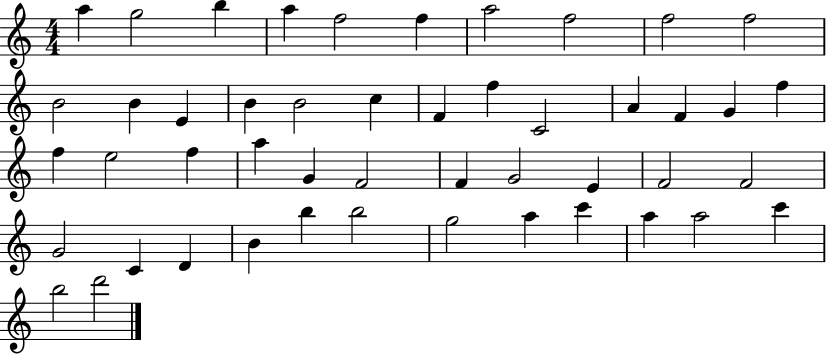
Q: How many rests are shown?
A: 0